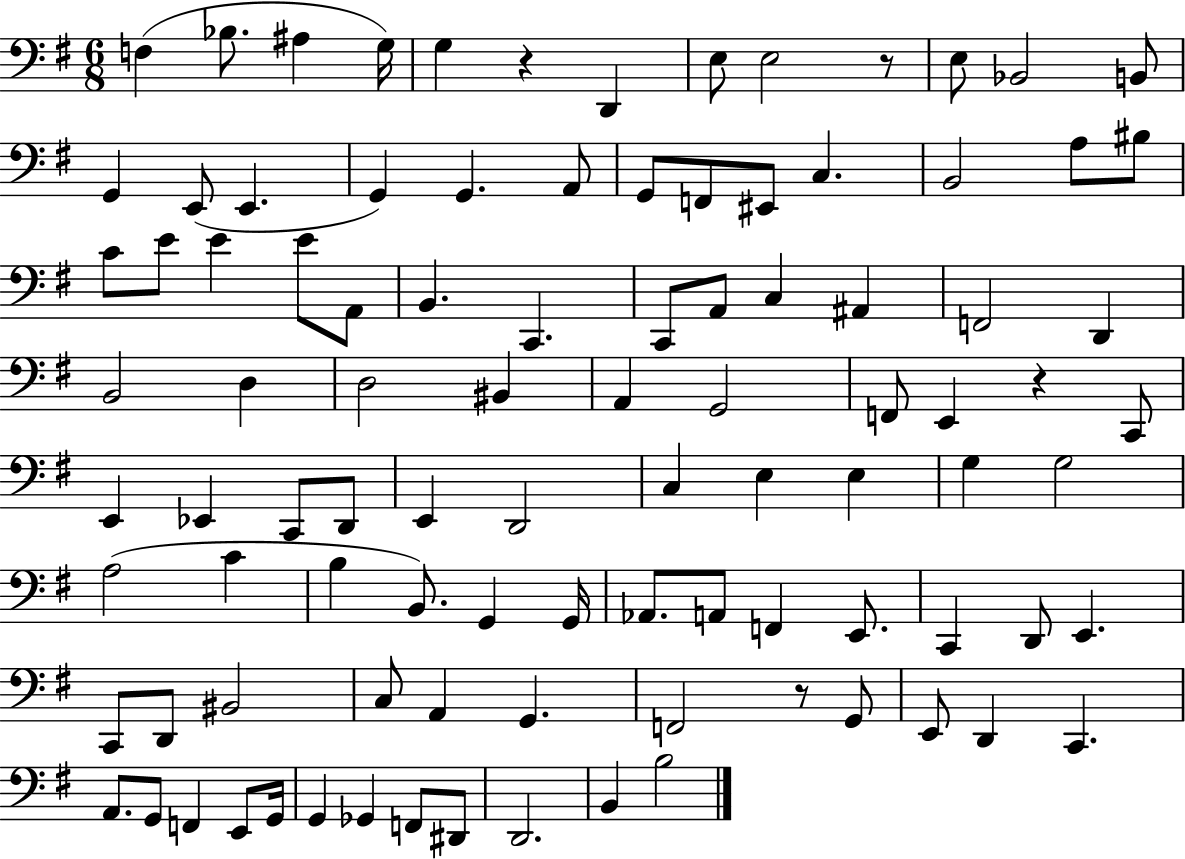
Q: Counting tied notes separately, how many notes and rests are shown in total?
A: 97